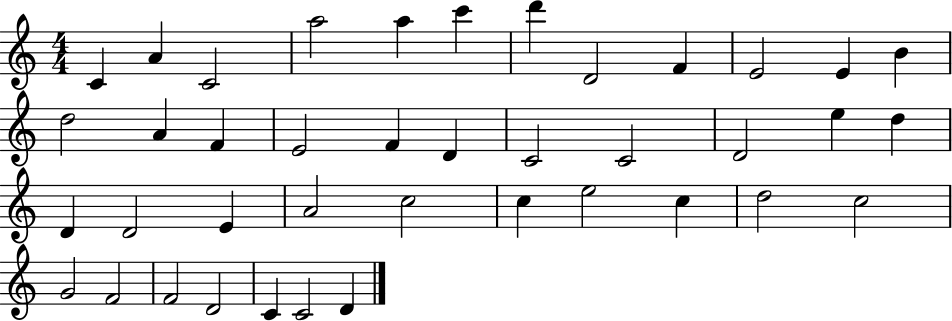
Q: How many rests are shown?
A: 0